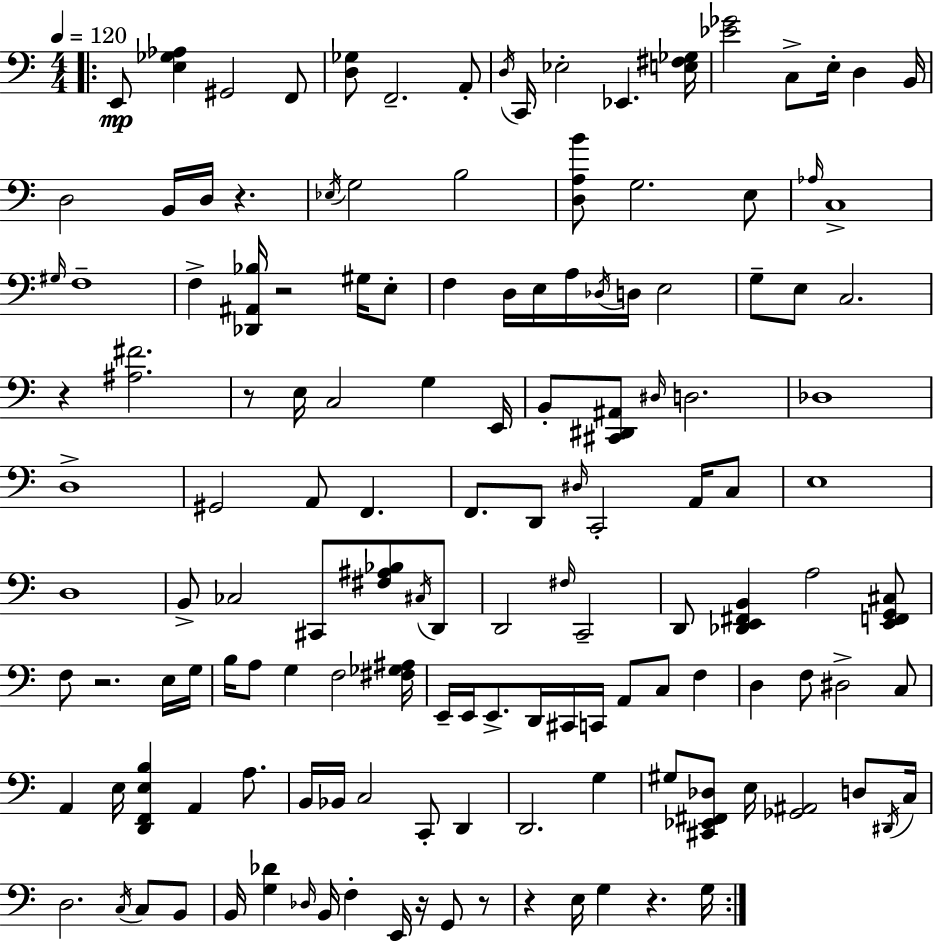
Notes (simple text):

E2/e [E3,Gb3,Ab3]/q G#2/h F2/e [D3,Gb3]/e F2/h. A2/e {D3/s} C2/s Eb3/h Eb2/q. [E3,F#3,Gb3]/s [Eb4,Gb4]/h C3/e E3/s D3/q B2/s D3/h B2/s D3/s R/q. {Eb3/s} G3/h B3/h [D3,A3,B4]/e G3/h. E3/e {Ab3/s} C3/w {G#3/s} F3/w F3/q [Db2,A#2,Bb3]/s R/h G#3/s E3/e F3/q D3/s E3/s A3/s {Db3/s} D3/s E3/h G3/e E3/e C3/h. R/q [A#3,F#4]/h. R/e E3/s C3/h G3/q E2/s B2/e [C#2,D#2,A#2]/e {D#3/s} D3/h. Db3/w D3/w G#2/h A2/e F2/q. F2/e. D2/e {D#3/s} C2/h A2/s C3/e E3/w D3/w B2/e Cb3/h C#2/e [F#3,A#3,Bb3]/e {C#3/s} D2/e D2/h {F#3/s} C2/h D2/e [Db2,E2,F#2,B2]/q A3/h [E2,F2,G2,C#3]/e F3/e R/h. E3/s G3/s B3/s A3/e G3/q F3/h [F#3,Gb3,A#3]/s E2/s E2/s E2/e. D2/s C#2/s C2/s A2/e C3/e F3/q D3/q F3/e D#3/h C3/e A2/q E3/s [D2,F2,E3,B3]/q A2/q A3/e. B2/s Bb2/s C3/h C2/e D2/q D2/h. G3/q G#3/e [C#2,Eb2,F#2,Db3]/e E3/s [Gb2,A#2]/h D3/e {D#2/s} C3/s D3/h. {C3/s} C3/e B2/e B2/s [G3,Db4]/q {Db3/s} B2/s F3/q E2/s R/s G2/e R/e R/q E3/s G3/q R/q. G3/s